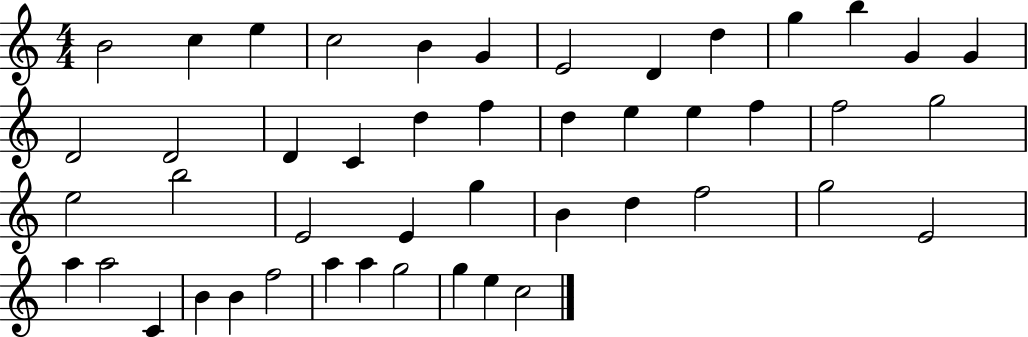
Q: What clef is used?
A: treble